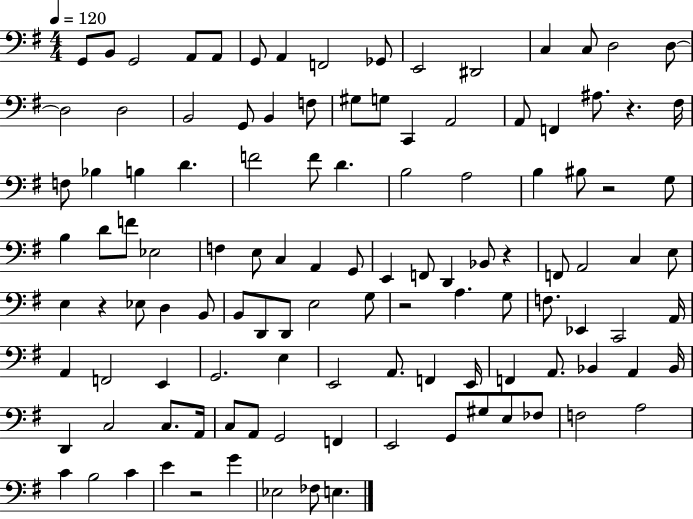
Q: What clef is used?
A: bass